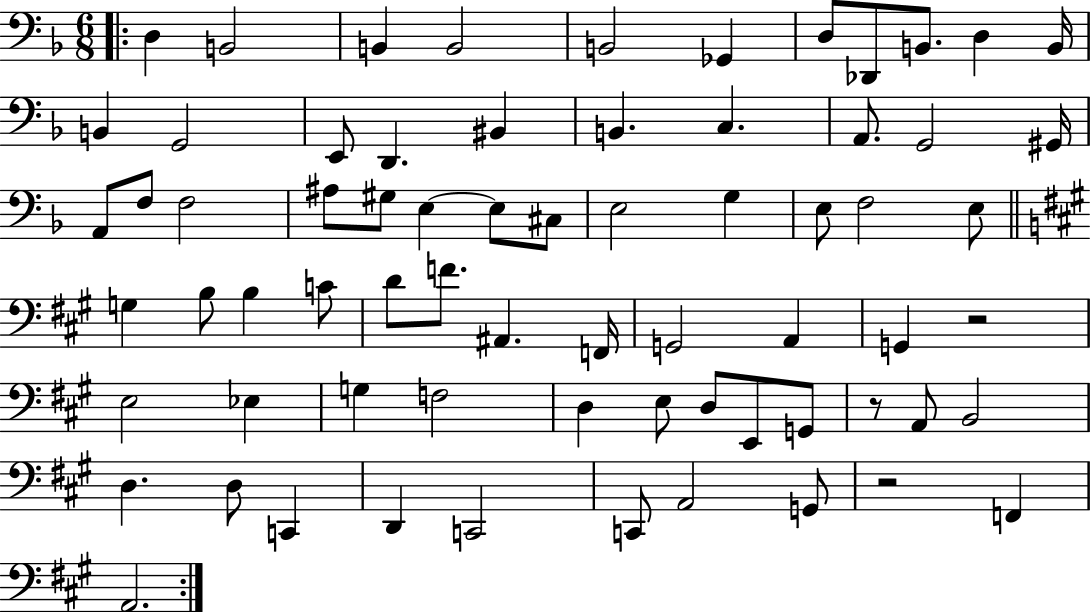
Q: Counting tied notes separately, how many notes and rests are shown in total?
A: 69